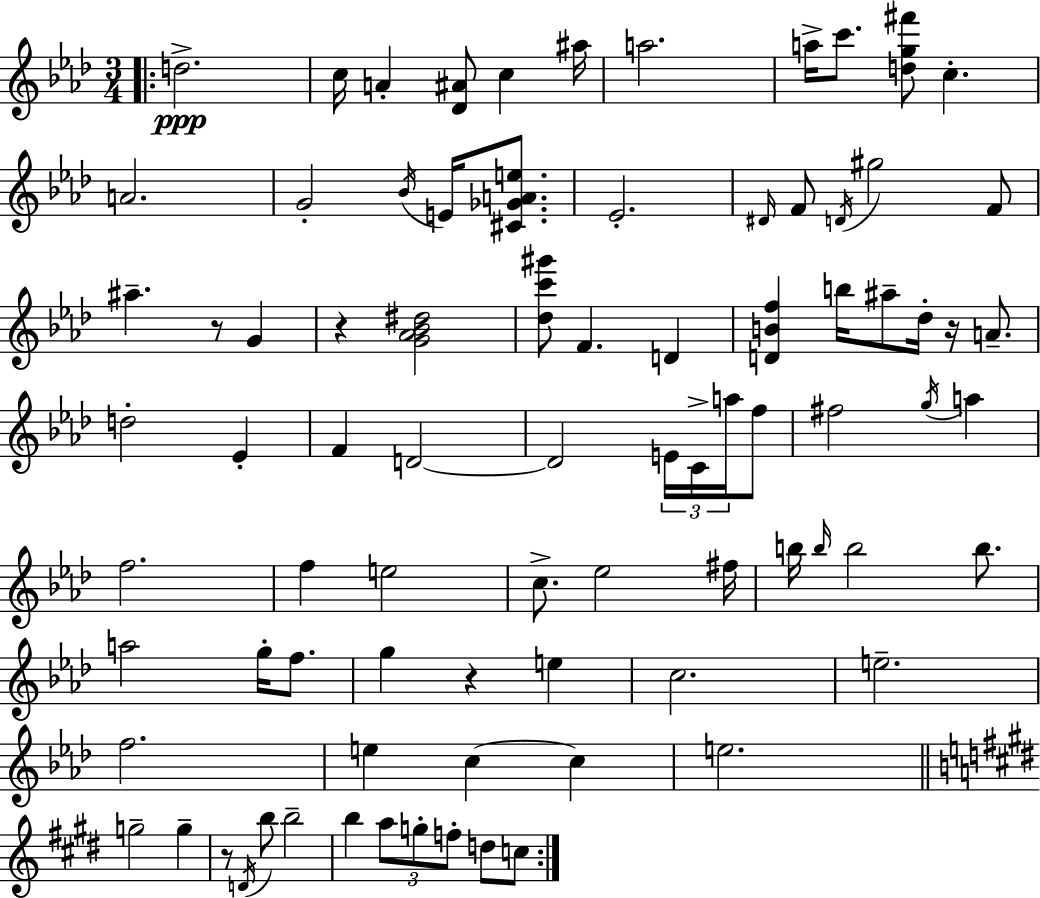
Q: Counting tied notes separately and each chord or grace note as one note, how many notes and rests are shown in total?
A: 83